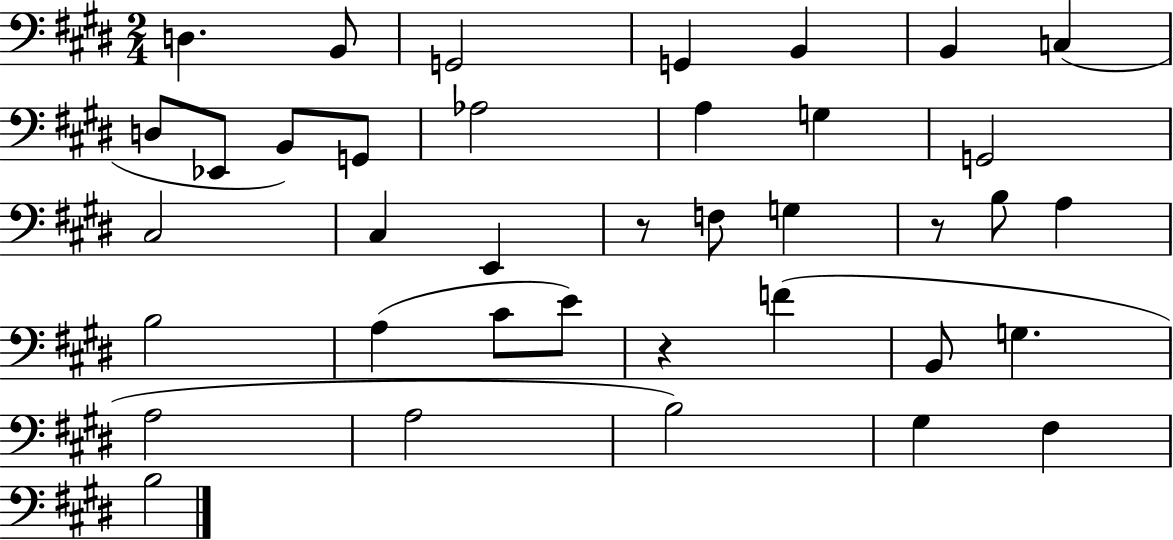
X:1
T:
M:2/4
L:1/8
K:E clef=bass
=D,3 B,, | =G,,4 | =G,,2 B,,2 | B,,2 (=C,2 |
=D, _E,, B,,) =G,, | _A,4 | A,2 =G,2 | =G,,4 |
C,4 | C,2 E,,2 | z =F, =G,2 | z B, A,2 |
B,4 | (A,2 C E) | z2 (=F2 | B,, =G,3 |
A,4 | A,4 | B,4) | G,2 F,2 |
B,4 |]